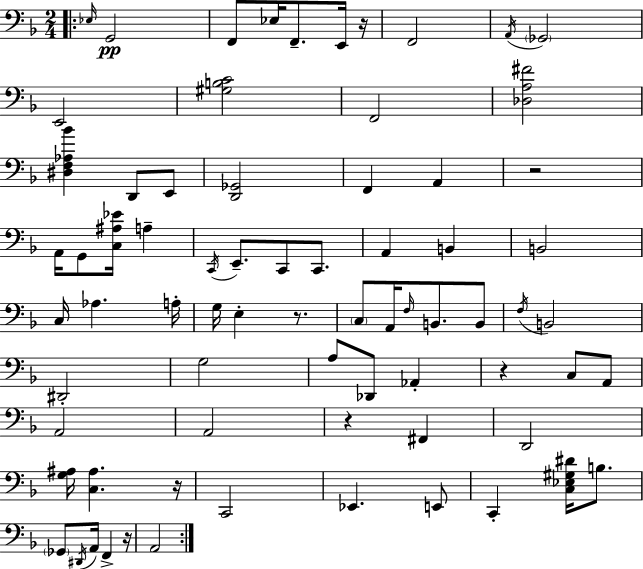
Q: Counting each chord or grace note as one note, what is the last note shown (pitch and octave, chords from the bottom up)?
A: A2